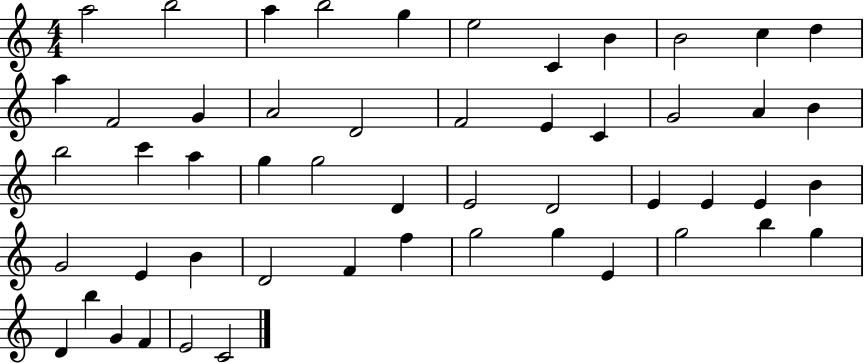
{
  \clef treble
  \numericTimeSignature
  \time 4/4
  \key c \major
  a''2 b''2 | a''4 b''2 g''4 | e''2 c'4 b'4 | b'2 c''4 d''4 | \break a''4 f'2 g'4 | a'2 d'2 | f'2 e'4 c'4 | g'2 a'4 b'4 | \break b''2 c'''4 a''4 | g''4 g''2 d'4 | e'2 d'2 | e'4 e'4 e'4 b'4 | \break g'2 e'4 b'4 | d'2 f'4 f''4 | g''2 g''4 e'4 | g''2 b''4 g''4 | \break d'4 b''4 g'4 f'4 | e'2 c'2 | \bar "|."
}